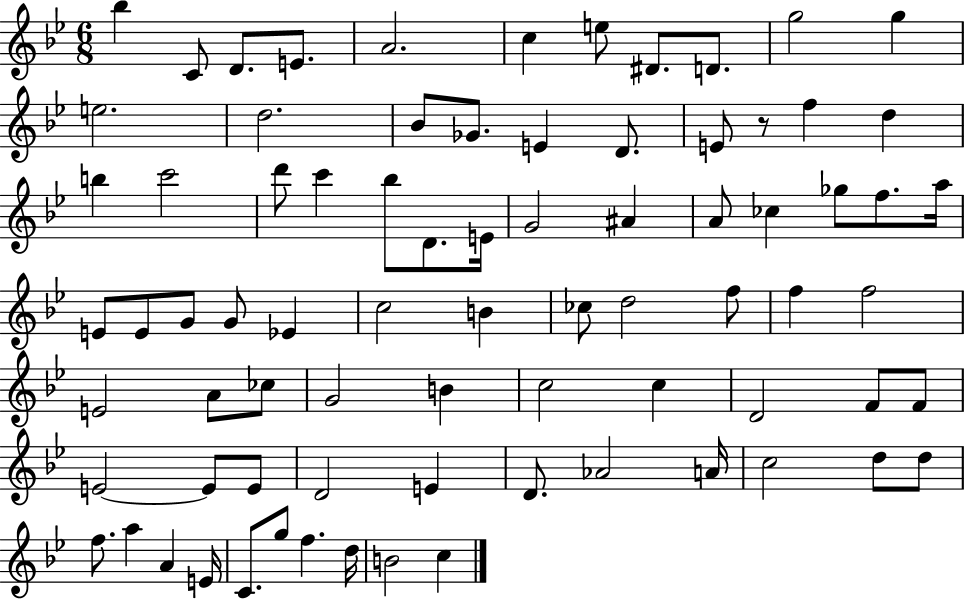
Bb5/q C4/e D4/e. E4/e. A4/h. C5/q E5/e D#4/e. D4/e. G5/h G5/q E5/h. D5/h. Bb4/e Gb4/e. E4/q D4/e. E4/e R/e F5/q D5/q B5/q C6/h D6/e C6/q Bb5/e D4/e. E4/s G4/h A#4/q A4/e Cb5/q Gb5/e F5/e. A5/s E4/e E4/e G4/e G4/e Eb4/q C5/h B4/q Cb5/e D5/h F5/e F5/q F5/h E4/h A4/e Cb5/e G4/h B4/q C5/h C5/q D4/h F4/e F4/e E4/h E4/e E4/e D4/h E4/q D4/e. Ab4/h A4/s C5/h D5/e D5/e F5/e. A5/q A4/q E4/s C4/e. G5/e F5/q. D5/s B4/h C5/q